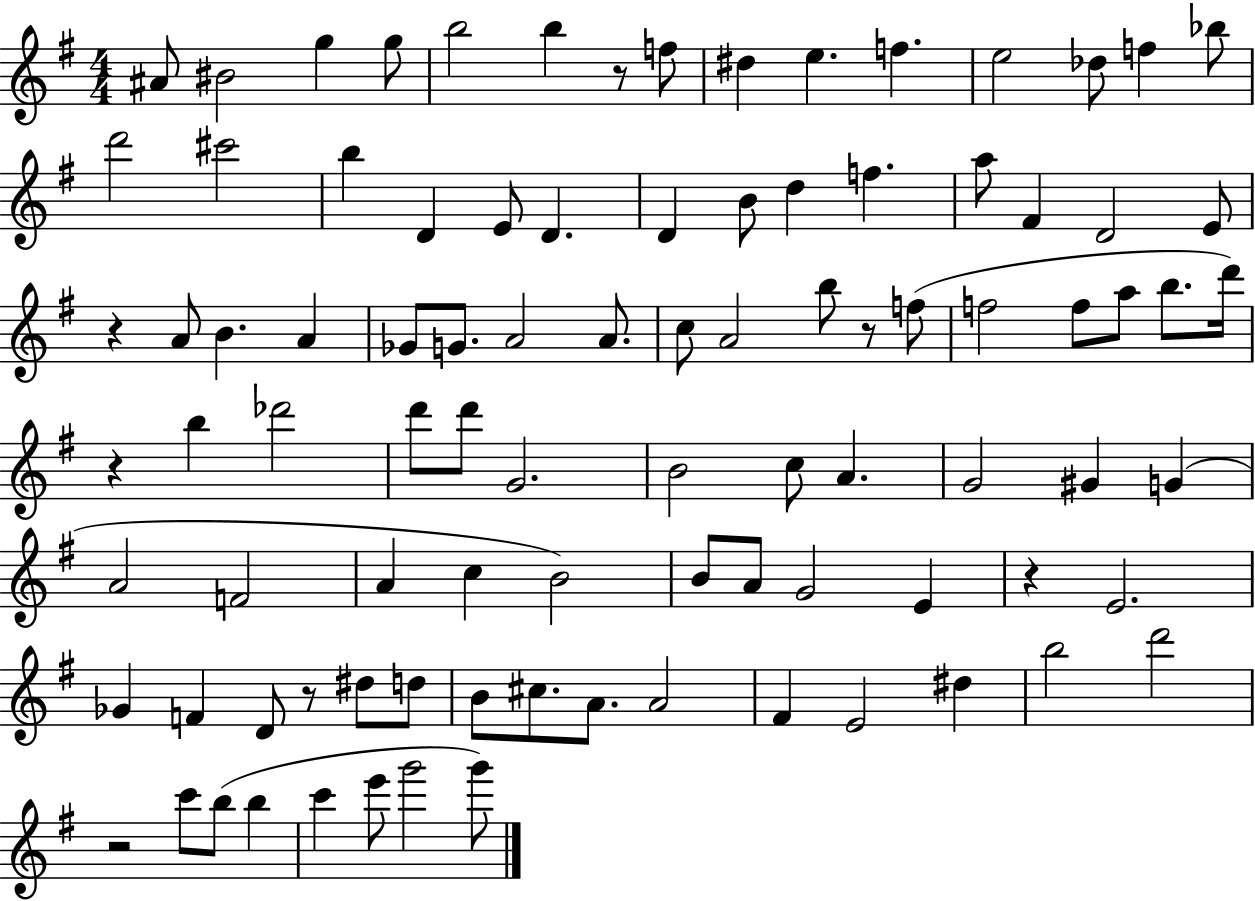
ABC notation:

X:1
T:
M:4/4
L:1/8
K:G
^A ^B4 g2 g | b4 b2 z =f | ^d2 e3 =f3 | e4 _d =f2 _b |
d'4 ^c'4 | b2 D2 E D3 | D2 B d2 =f3 | a F2 D4 E |
z2 A B3 A2 | _G =G3/2 A4 A3/2 | c A4 b z (=f | =f4 =f a b3/2 d'/2) |
z2 b2 _d'4 | d' d' G6 | B4 c A3 | G4 ^G2 (=G2 |
A4 =F4 | A2 c2 B4) | B A G4 E2 | z2 E6 |
_G2 =F2 D z ^d =d | B ^c3/2 A3/2 A4 | F2 E4 ^d2 | b4 d'4 |
z4 c' (b b2 | c'2 e' g'4 g') |]